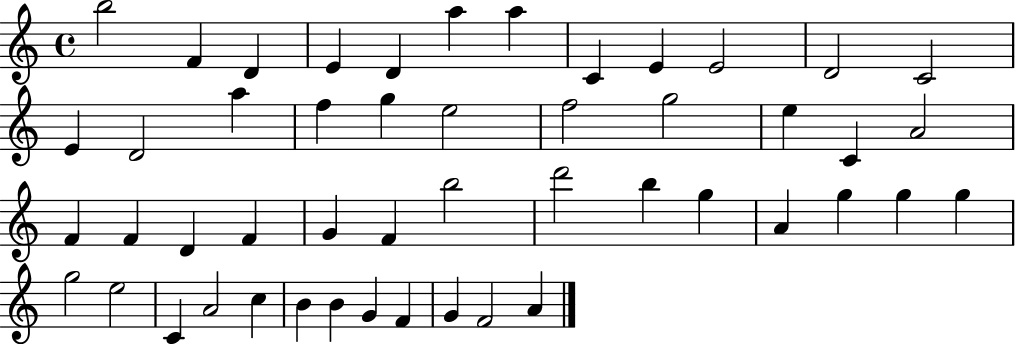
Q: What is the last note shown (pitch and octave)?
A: A4